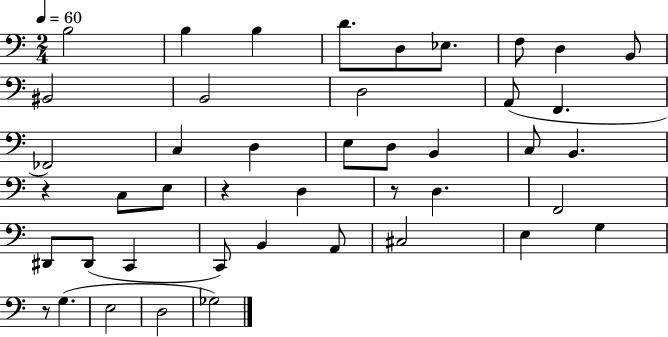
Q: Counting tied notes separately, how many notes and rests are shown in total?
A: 44